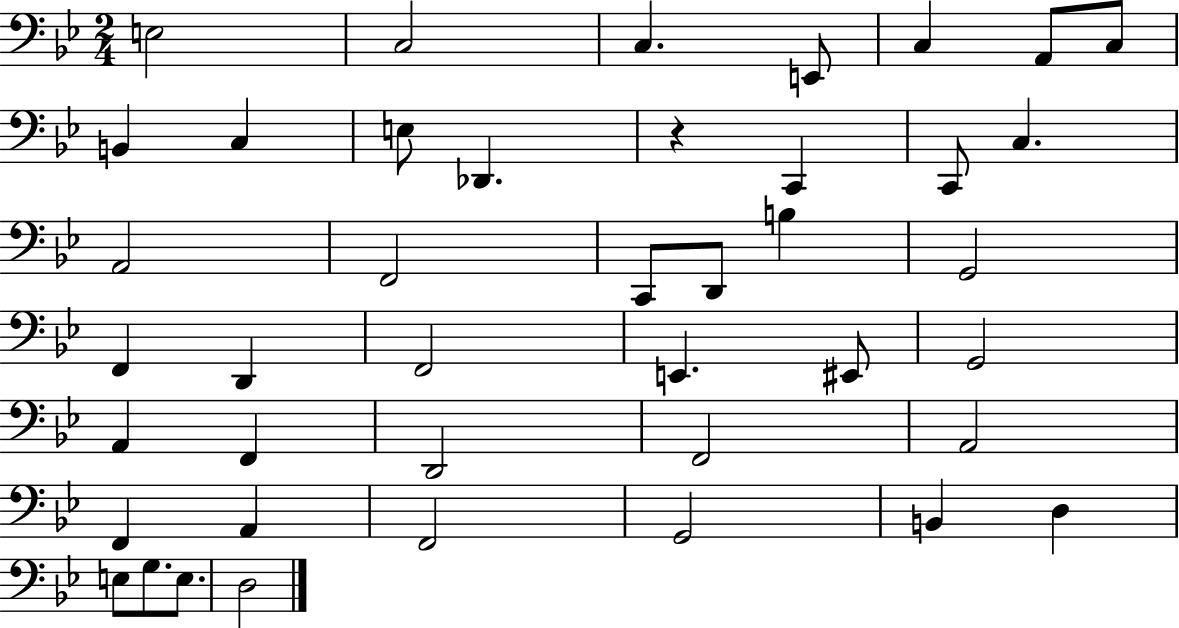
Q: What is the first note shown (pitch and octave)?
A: E3